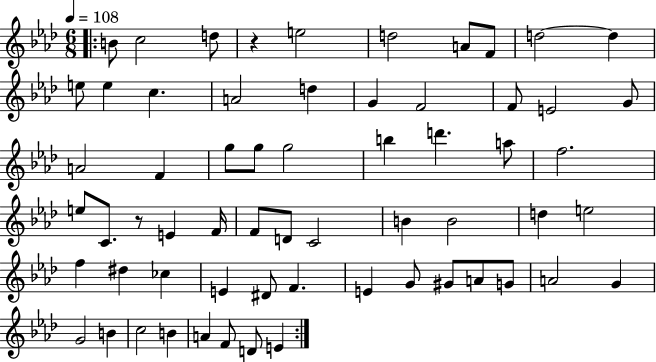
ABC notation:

X:1
T:
M:6/8
L:1/8
Q:1/4=108
K:Ab
|: =B c4 =d | z2 =e4 | =d4 =A F | =d4- =d2 |
=e =e2 c3 | =A4 =d2 | G2 F4 | F =E4 G |
=A4 F2 | g g g4 | =b2 =d'3 =a | f6 |
=e C3/2 z =E2 F/2 | F =D C4 | =B2 =B4 | =d2 =e4 |
f2 ^d2 _c2 | =E2 ^D F3 | =E2 G ^G =A =G | =A4 G2 |
G4 =B2 | c4 =B2 | =A2 F =D =E2 :|